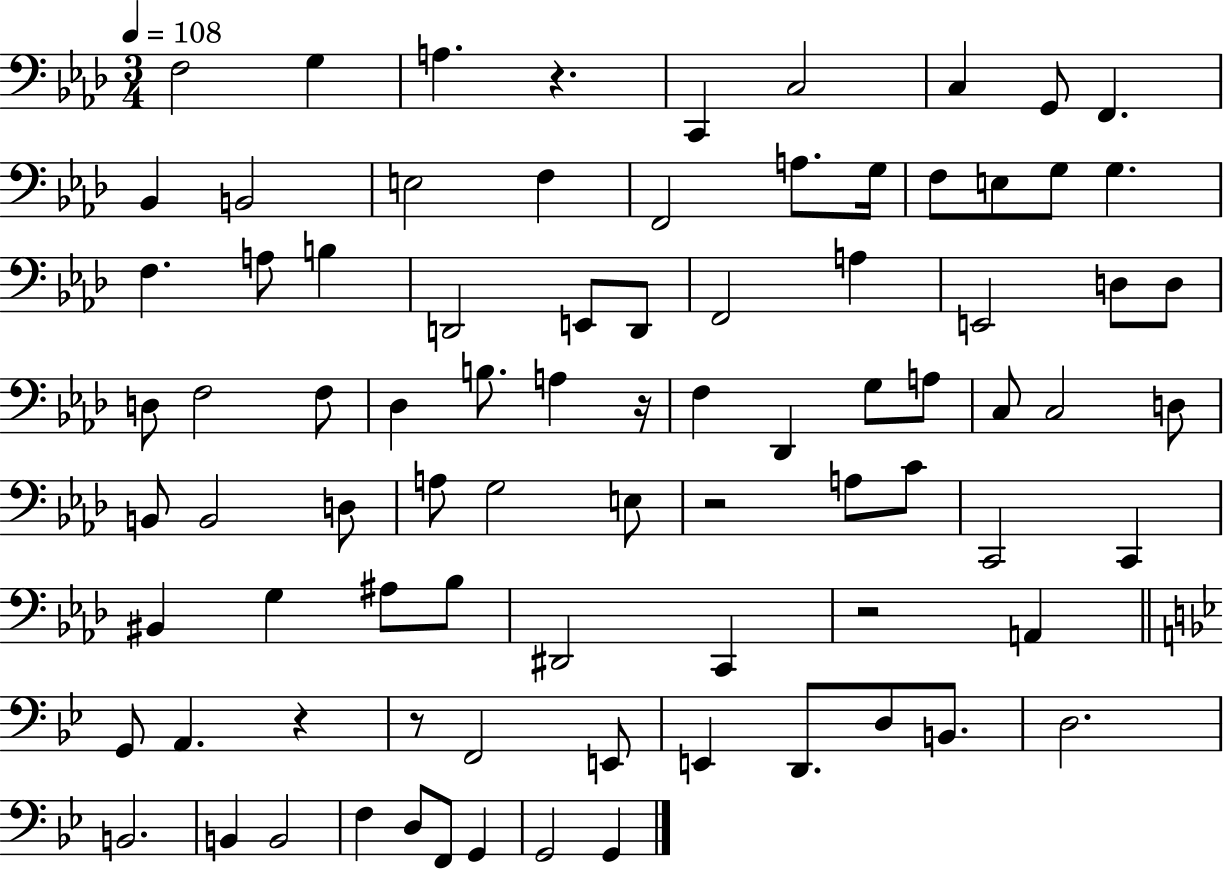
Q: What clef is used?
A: bass